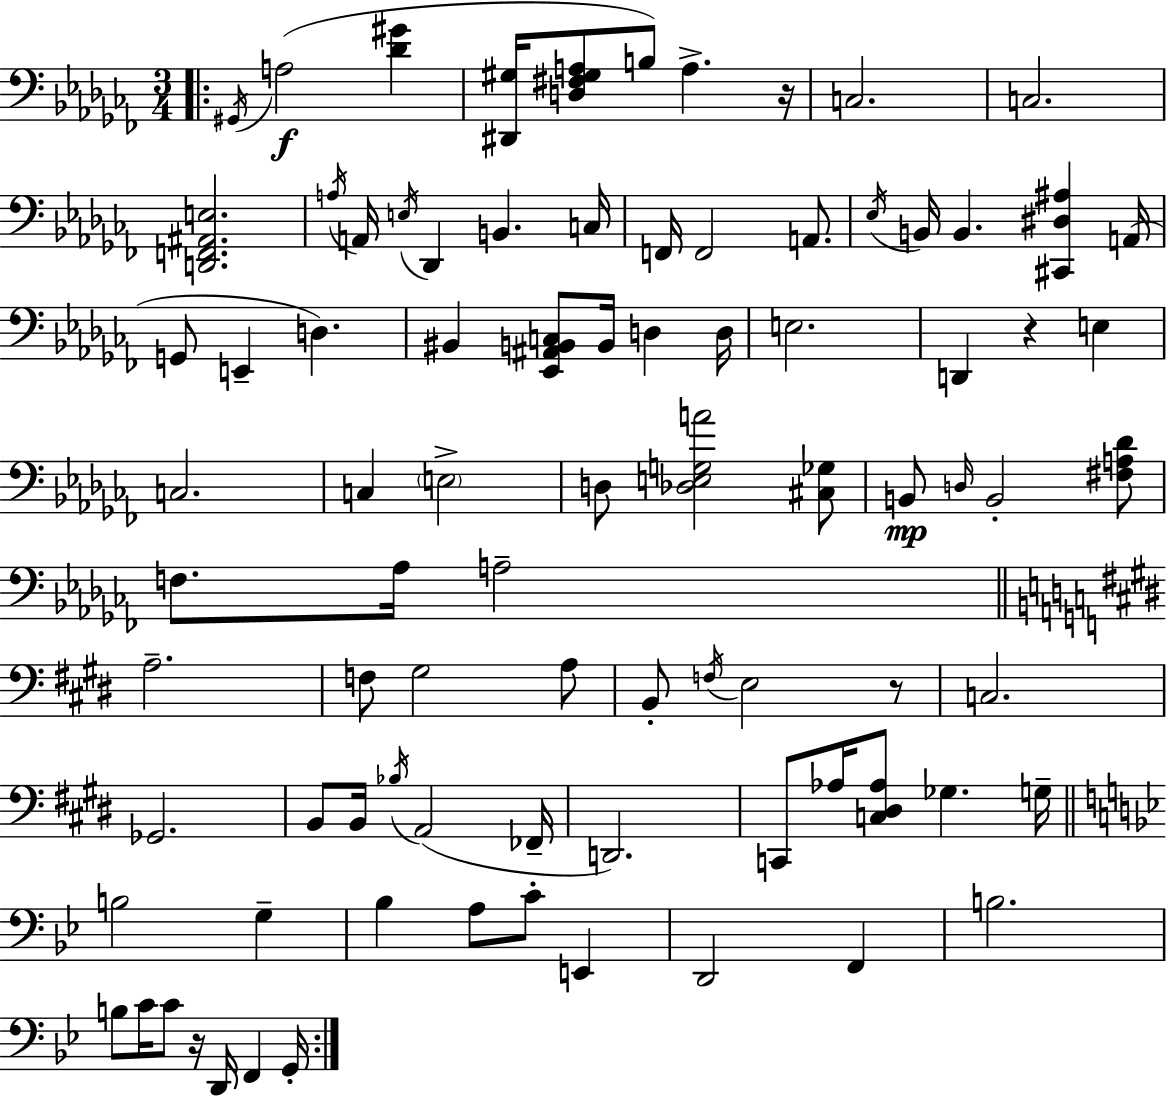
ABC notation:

X:1
T:
M:3/4
L:1/8
K:Abm clef=bass
|: {/^G,,/2} (!f!=A,4 [D^G]2 | [^D,,^G,]/2 [=D,^F,^G,=A,] =B,) !accent!=A,3 z/2 | =C,6 | =C,6 |
[=D,,=F,,^A,,=E,]6 | {/=A,/2} =A,,/2 {/=E,/2} D,,2 =B,,3 =C,/2 | =F,,/2 =F,,4 =A,,3/2 | {/E,/2} =B,,/2 =B,,3 [^C,,^D,^A,]2 (=A,,/2 |
=G,, !tenuto!=E,,2 =D,3) | ^B,,2 [E,,^A,,=B,,=C,] =B,,/2 =D,2 =D,/2 | =E,6 | =D,,2 z2 =E,2 |
=C,6 | =C,2 !accent!=E,4 | =D, [_D,=E,=G,=A]4 [^C,_G,] | !mp!=B,, {=D,/2} .=B,,4 [^F,=A,_D] |
=F,3/2 A,/2 !tenuto!=A,4 ||
K:E clef=bass
!tenuto!A,6 | =F, G,4 A, | .B,, {/=F,/2} E,4 z | =C,6 |
_G,,6 | B,, B,,/2 {/_B,/2} (A,,4 !tenuto!_F,,/2 | =D,,6) | =C,, _A,/2 [=C,D,_A,] _G,3 !tenuto!=G,/2 ||
K:Bb clef=bass
=B,4 !tenuto!G,2 | B,2 A, .C =E,,2 | D,,4 F,,2 | =B,6 |
=B, C/2 C z/2 D,,/2 F,,2 .G,,/2 :|